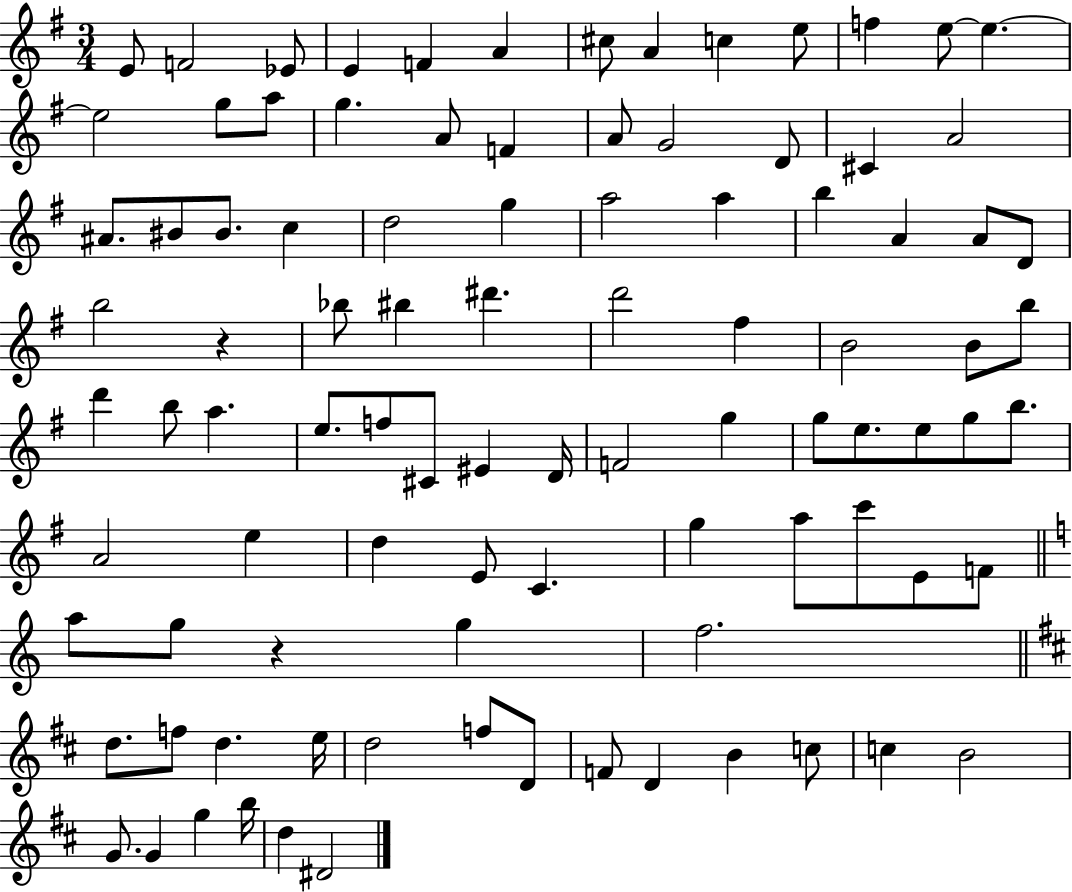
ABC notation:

X:1
T:
M:3/4
L:1/8
K:G
E =F4 _E | E2 =F2 A2 | ^c A2 =c2 e | =f2 e- e3- |
e4 g a | g3 A =F2 | A G4 D | ^C2 A4 |
^A3/2 ^B ^B3/2 c2 | d4 g2 | a4 a2 | b2 A2 A D |
b4 z2 | _b ^b2 ^d'3 | d'4 f2 | B4 B b |
d'2 b a3 | e3/2 =f ^C ^E2 D/2 | =F4 g2 | g e3/2 e g b3/2 |
A4 e2 | d2 E C3 | g2 a c' E =F ||
K:C
a g z2 g2 | f6 ||
K:Bm
d3/2 =f d3 e/2 | d4 =f D | =F D2 B2 =c | =c2 B4 |
G3/2 G2 g2 b/2 | d2 ^D4 |]